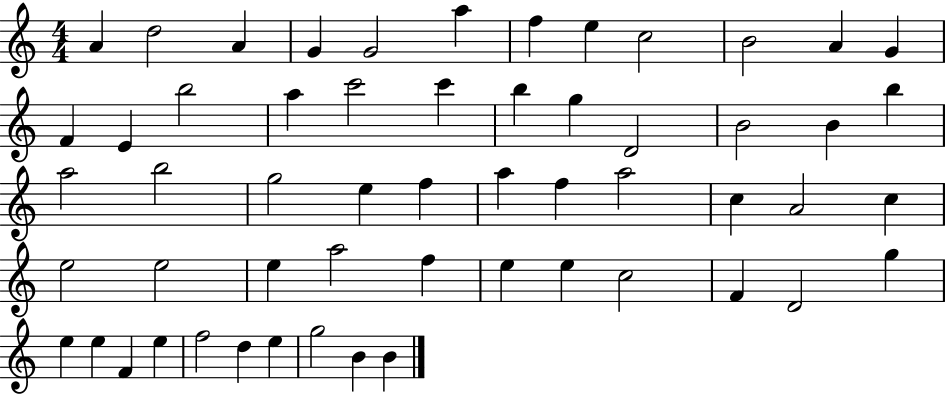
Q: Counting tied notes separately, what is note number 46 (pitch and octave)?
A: G5